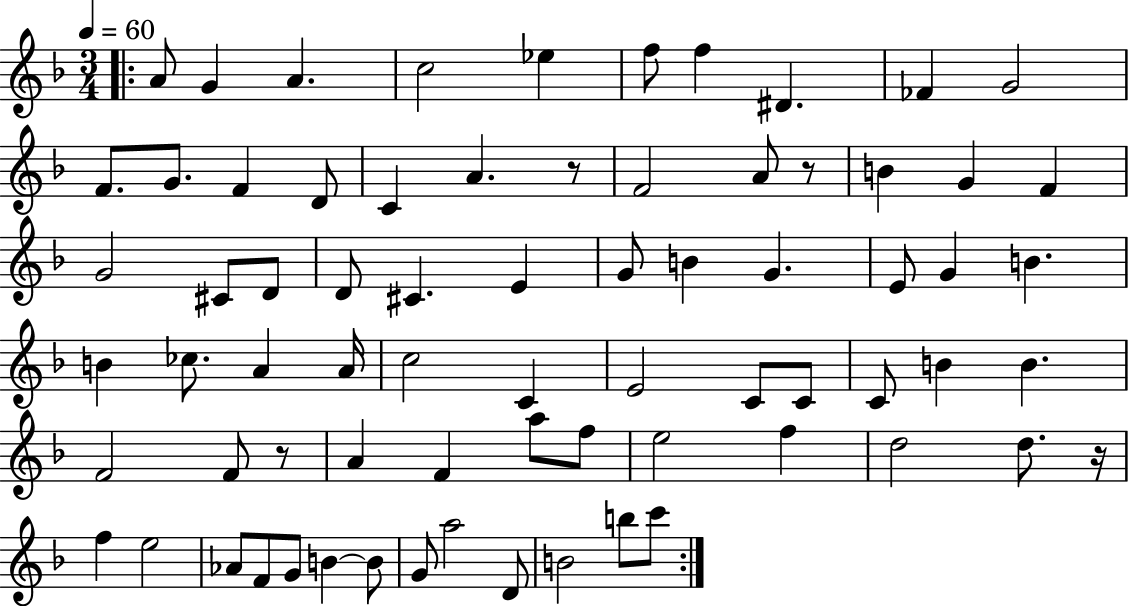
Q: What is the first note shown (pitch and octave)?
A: A4